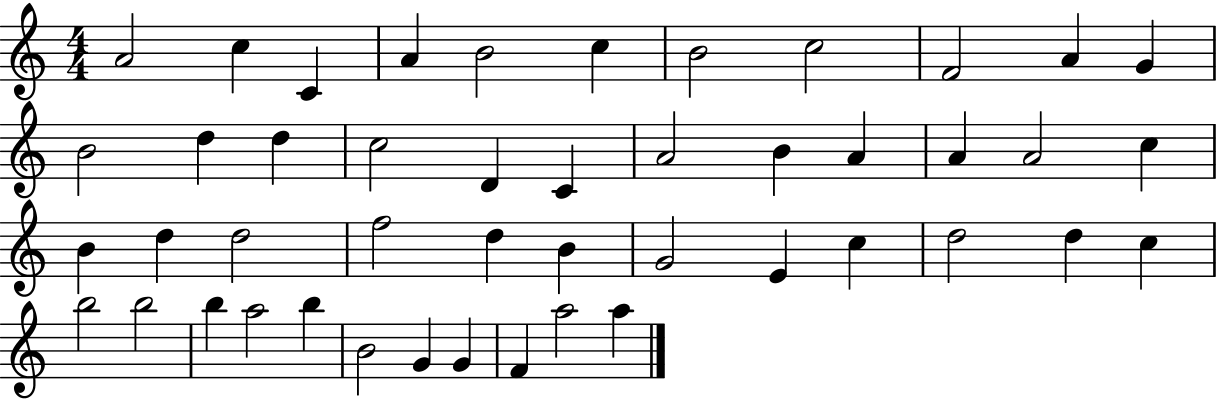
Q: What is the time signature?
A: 4/4